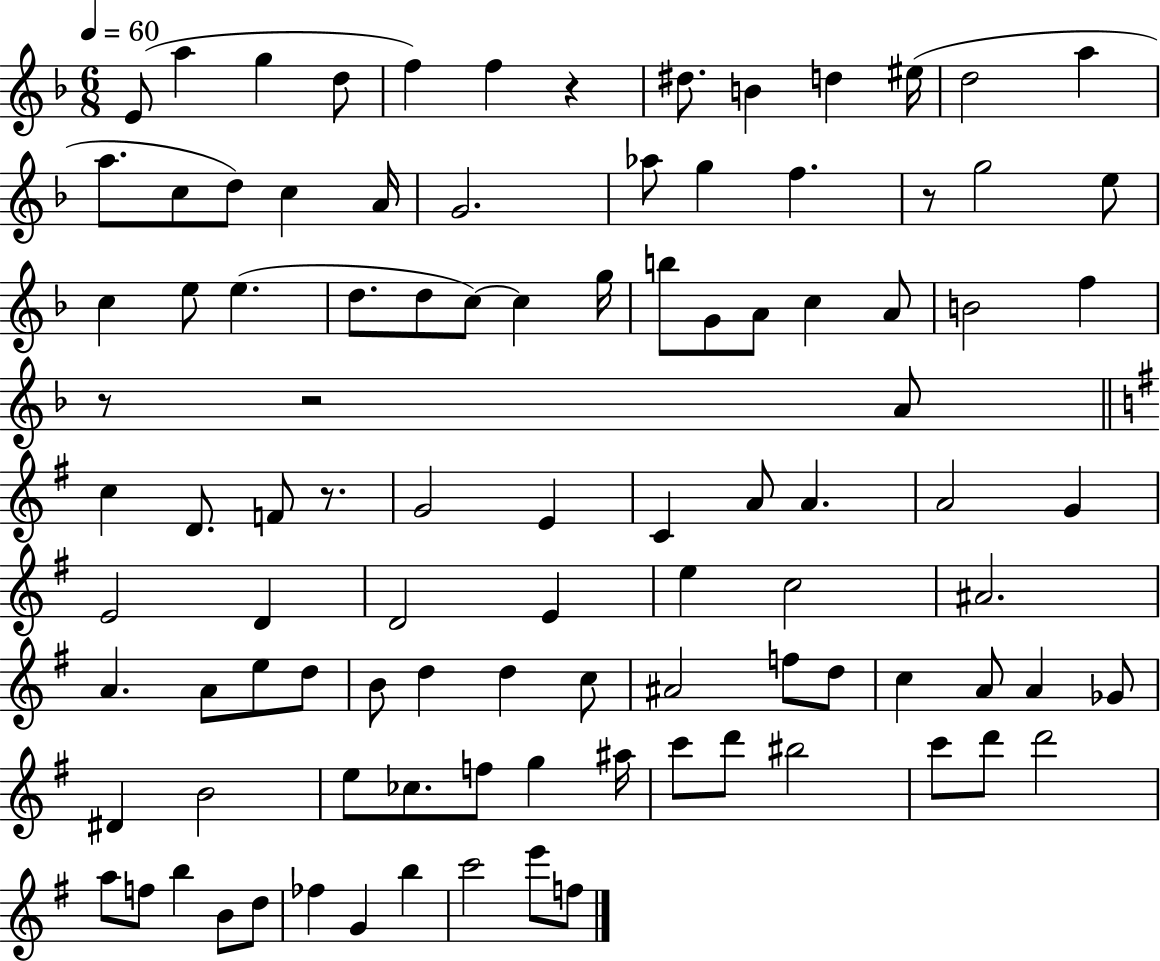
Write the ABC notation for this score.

X:1
T:
M:6/8
L:1/8
Q:1/4=60
K:F
(E a2 g2 d | f2) f2 z2 | ^d3/2 =B2 =d2 (^e/2 | d4 a2 |
a3/2 c d) c2 A/2 | G6 | _a g2 f3 | z g4 e |
c2 e (e3 | d3/2 d c-) c2 g/2 | =b G A c2 A | =B4 f2 |
z z4 A ||
K:G
c2 D3/2 =F z3/2 | G4 E2 | C2 A A3 | A4 G2 |
E4 D2 | D4 E2 | e2 c4 | ^A6 |
A3 A e d | B d2 d2 c | ^A4 =f d | c2 A A2 _G |
^D2 B4 | e _c3/2 =f g2 ^a/2 | c' d' ^b4 | c' d' d'4 |
a =f b2 B d | _f2 G2 b2 | c'4 e' =f |]